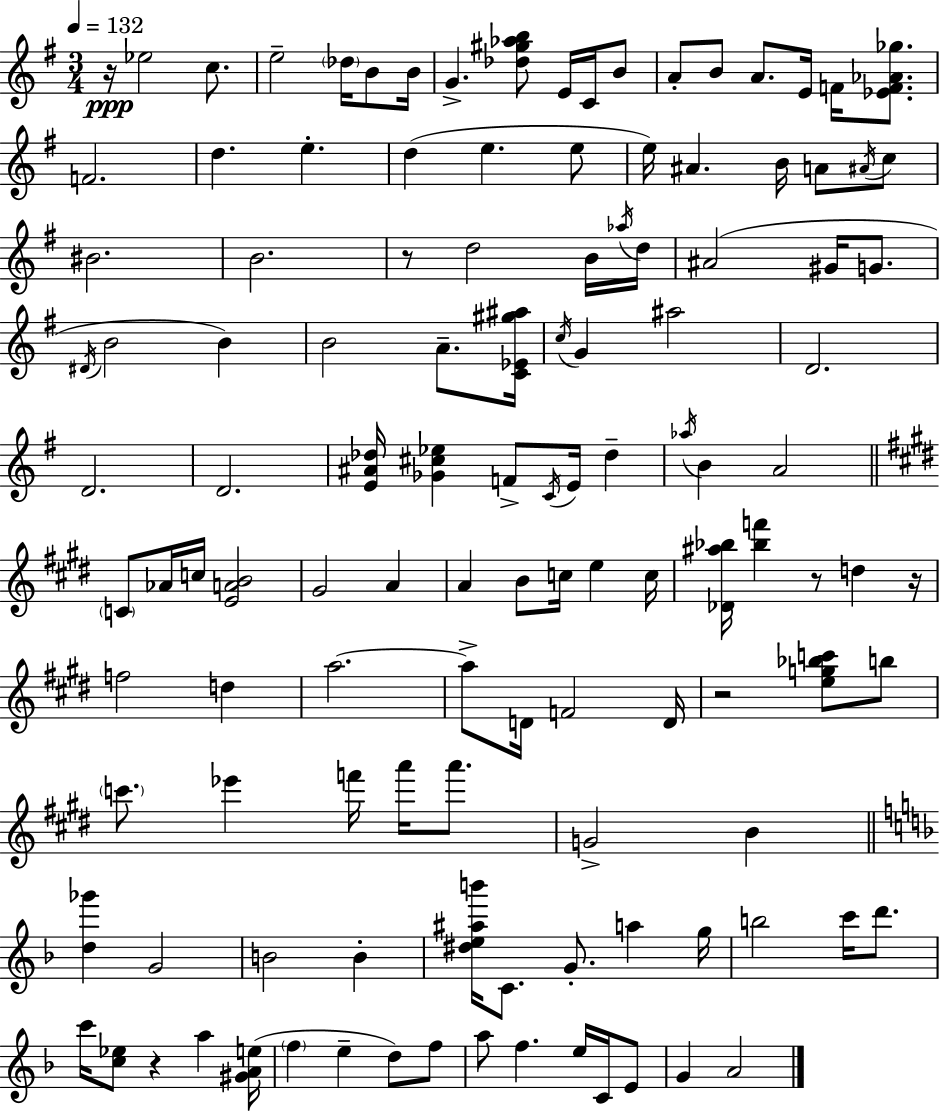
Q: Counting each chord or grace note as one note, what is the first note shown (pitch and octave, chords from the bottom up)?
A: Eb5